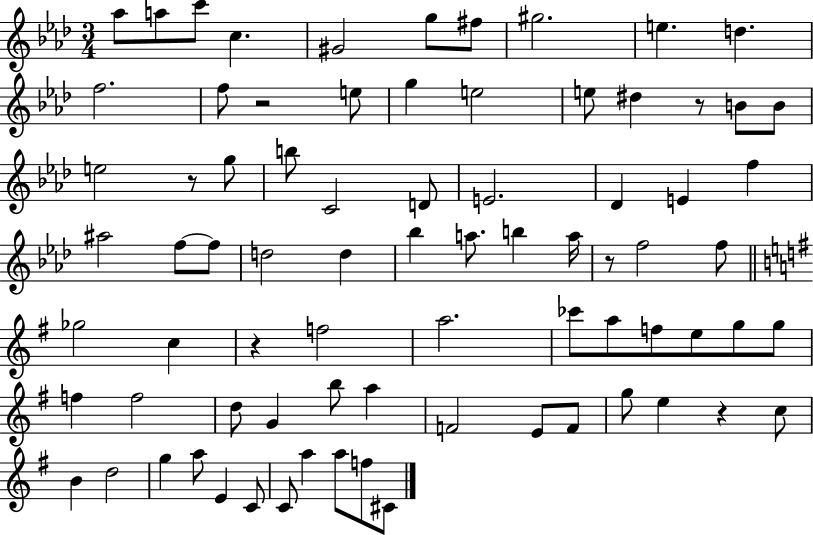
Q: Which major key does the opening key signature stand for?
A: Ab major